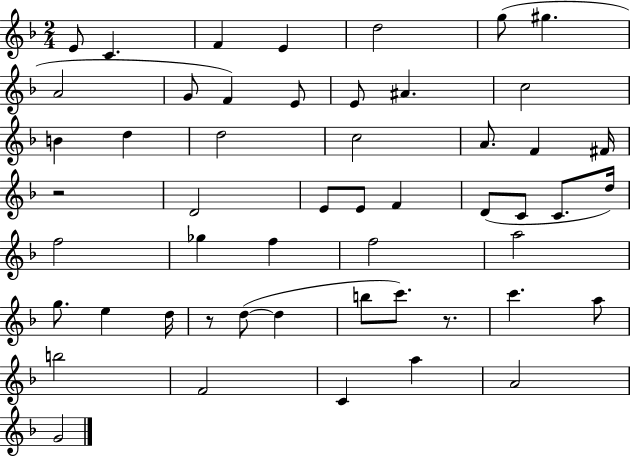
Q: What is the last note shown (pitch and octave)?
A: G4